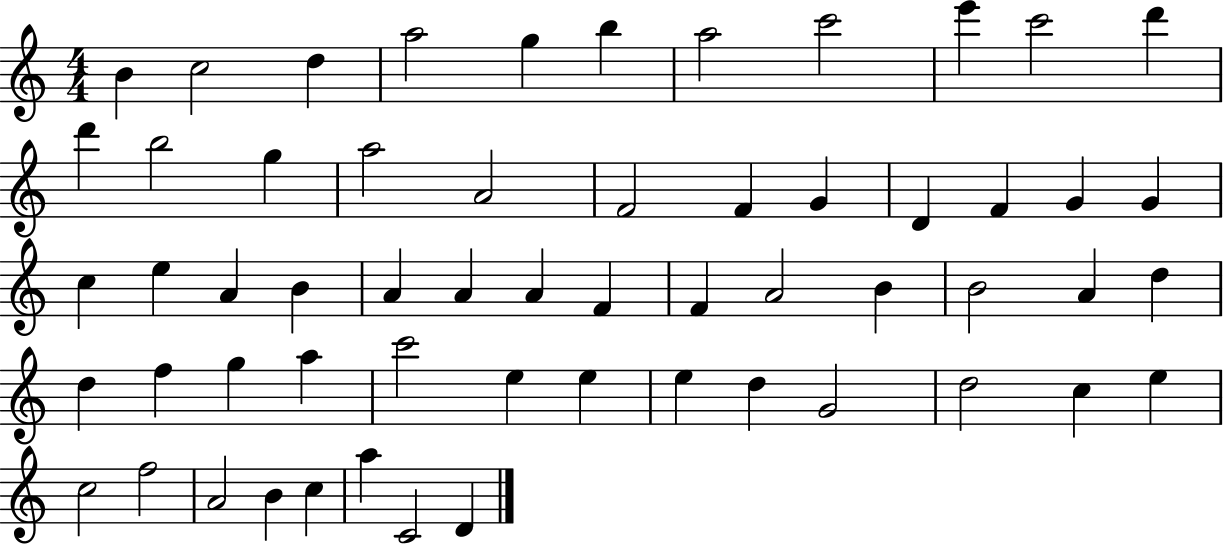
X:1
T:
M:4/4
L:1/8
K:C
B2 c4 d2 | a4 g2 b2 | a4 c'4 | e'2 c'4 d'2 |
d'2 b4 g2 | a4 A4 | F4 F2 G2 | D2 F2 G2 G2 |
c2 e2 A2 B2 | A2 A2 A2 F2 | F2 A4 B2 | B4 A2 d2 |
d2 f2 g2 a2 | c'4 e2 e2 | e2 d2 G4 | d4 c2 e2 |
c4 f4 | A4 B2 c2 | a2 C4 D2 |]